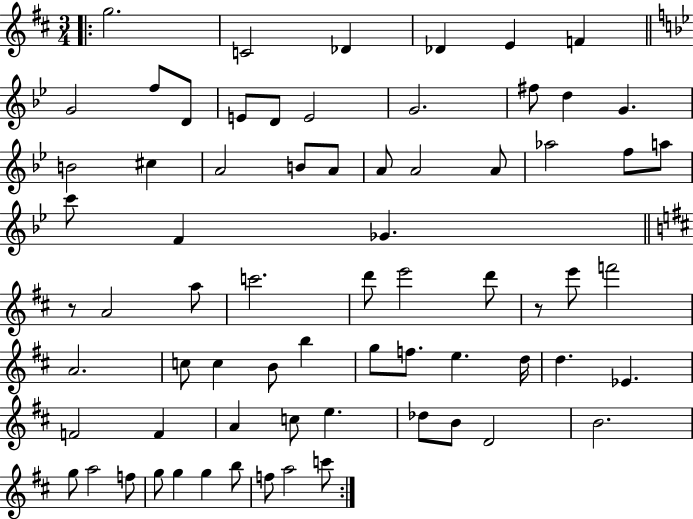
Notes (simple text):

G5/h. C4/h Db4/q Db4/q E4/q F4/q G4/h F5/e D4/e E4/e D4/e E4/h G4/h. F#5/e D5/q G4/q. B4/h C#5/q A4/h B4/e A4/e A4/e A4/h A4/e Ab5/h F5/e A5/e C6/e F4/q Gb4/q. R/e A4/h A5/e C6/h. D6/e E6/h D6/e R/e E6/e F6/h A4/h. C5/e C5/q B4/e B5/q G5/e F5/e. E5/q. D5/s D5/q. Eb4/q. F4/h F4/q A4/q C5/e E5/q. Db5/e B4/e D4/h B4/h. G5/e A5/h F5/e G5/e G5/q G5/q B5/e F5/e A5/h C6/e